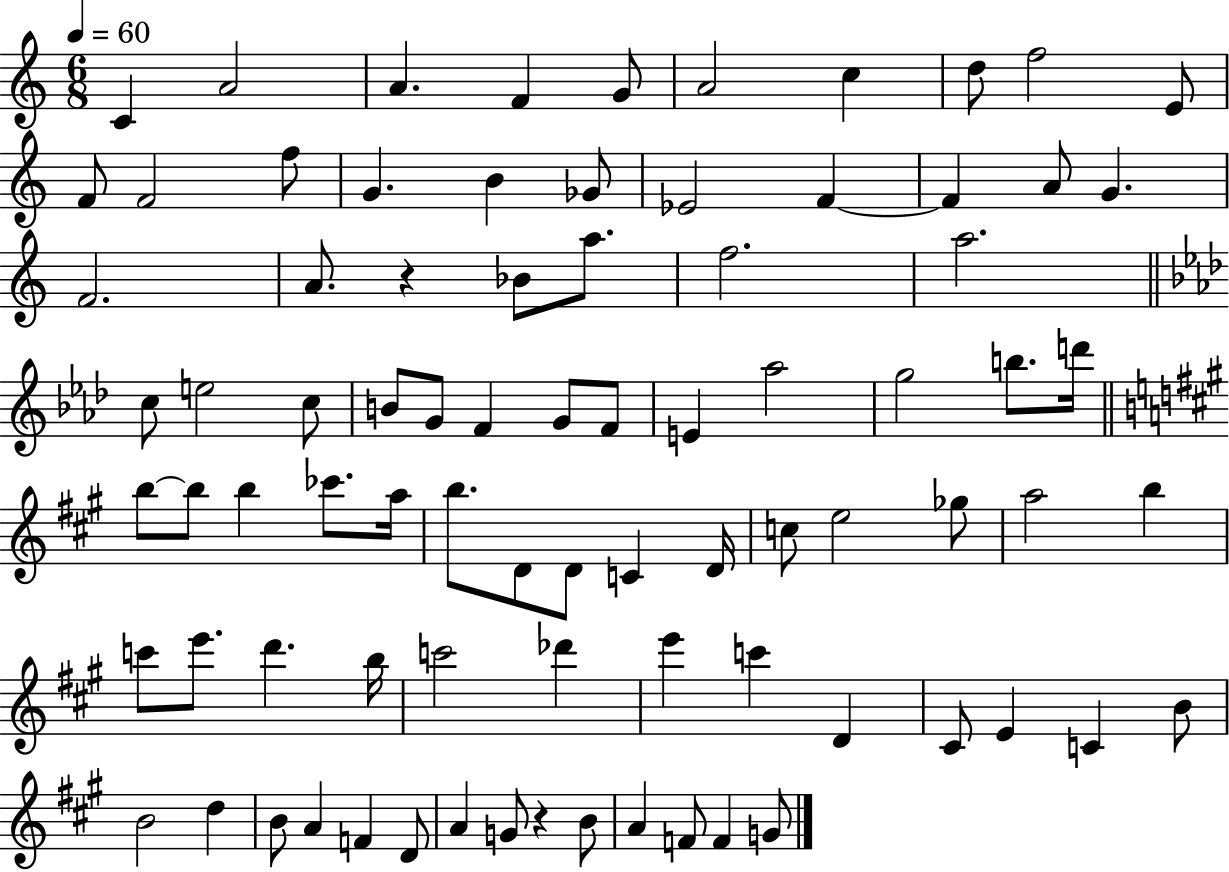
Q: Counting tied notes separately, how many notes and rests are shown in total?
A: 83